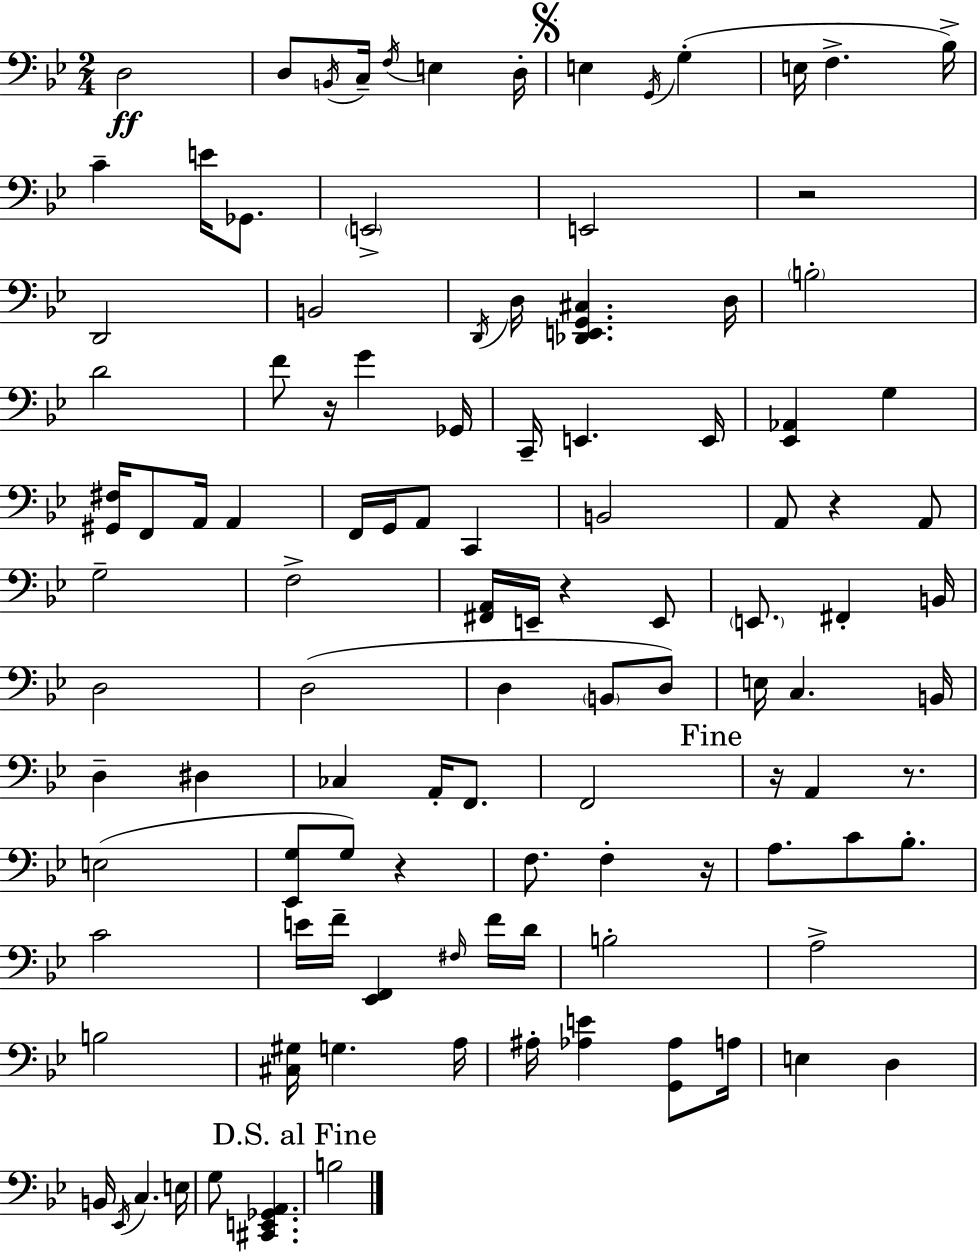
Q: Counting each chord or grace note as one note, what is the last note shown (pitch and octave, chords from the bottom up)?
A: B3